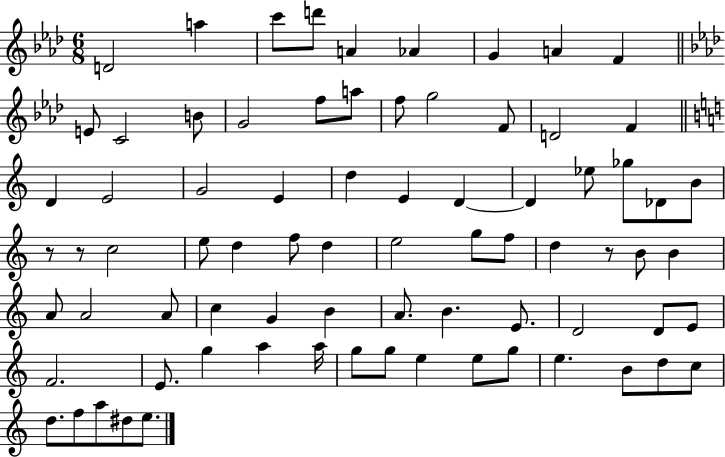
{
  \clef treble
  \numericTimeSignature
  \time 6/8
  \key aes \major
  d'2 a''4 | c'''8 d'''8 a'4 aes'4 | g'4 a'4 f'4 | \bar "||" \break \key f \minor e'8 c'2 b'8 | g'2 f''8 a''8 | f''8 g''2 f'8 | d'2 f'4 | \break \bar "||" \break \key a \minor d'4 e'2 | g'2 e'4 | d''4 e'4 d'4~ | d'4 ees''8 ges''8 des'8 b'8 | \break r8 r8 c''2 | e''8 d''4 f''8 d''4 | e''2 g''8 f''8 | d''4 r8 b'8 b'4 | \break a'8 a'2 a'8 | c''4 g'4 b'4 | a'8. b'4. e'8. | d'2 d'8 e'8 | \break f'2. | e'8. g''4 a''4 a''16 | g''8 g''8 e''4 e''8 g''8 | e''4. b'8 d''8 c''8 | \break d''8. f''8 a''8 dis''8 e''8. | \bar "|."
}